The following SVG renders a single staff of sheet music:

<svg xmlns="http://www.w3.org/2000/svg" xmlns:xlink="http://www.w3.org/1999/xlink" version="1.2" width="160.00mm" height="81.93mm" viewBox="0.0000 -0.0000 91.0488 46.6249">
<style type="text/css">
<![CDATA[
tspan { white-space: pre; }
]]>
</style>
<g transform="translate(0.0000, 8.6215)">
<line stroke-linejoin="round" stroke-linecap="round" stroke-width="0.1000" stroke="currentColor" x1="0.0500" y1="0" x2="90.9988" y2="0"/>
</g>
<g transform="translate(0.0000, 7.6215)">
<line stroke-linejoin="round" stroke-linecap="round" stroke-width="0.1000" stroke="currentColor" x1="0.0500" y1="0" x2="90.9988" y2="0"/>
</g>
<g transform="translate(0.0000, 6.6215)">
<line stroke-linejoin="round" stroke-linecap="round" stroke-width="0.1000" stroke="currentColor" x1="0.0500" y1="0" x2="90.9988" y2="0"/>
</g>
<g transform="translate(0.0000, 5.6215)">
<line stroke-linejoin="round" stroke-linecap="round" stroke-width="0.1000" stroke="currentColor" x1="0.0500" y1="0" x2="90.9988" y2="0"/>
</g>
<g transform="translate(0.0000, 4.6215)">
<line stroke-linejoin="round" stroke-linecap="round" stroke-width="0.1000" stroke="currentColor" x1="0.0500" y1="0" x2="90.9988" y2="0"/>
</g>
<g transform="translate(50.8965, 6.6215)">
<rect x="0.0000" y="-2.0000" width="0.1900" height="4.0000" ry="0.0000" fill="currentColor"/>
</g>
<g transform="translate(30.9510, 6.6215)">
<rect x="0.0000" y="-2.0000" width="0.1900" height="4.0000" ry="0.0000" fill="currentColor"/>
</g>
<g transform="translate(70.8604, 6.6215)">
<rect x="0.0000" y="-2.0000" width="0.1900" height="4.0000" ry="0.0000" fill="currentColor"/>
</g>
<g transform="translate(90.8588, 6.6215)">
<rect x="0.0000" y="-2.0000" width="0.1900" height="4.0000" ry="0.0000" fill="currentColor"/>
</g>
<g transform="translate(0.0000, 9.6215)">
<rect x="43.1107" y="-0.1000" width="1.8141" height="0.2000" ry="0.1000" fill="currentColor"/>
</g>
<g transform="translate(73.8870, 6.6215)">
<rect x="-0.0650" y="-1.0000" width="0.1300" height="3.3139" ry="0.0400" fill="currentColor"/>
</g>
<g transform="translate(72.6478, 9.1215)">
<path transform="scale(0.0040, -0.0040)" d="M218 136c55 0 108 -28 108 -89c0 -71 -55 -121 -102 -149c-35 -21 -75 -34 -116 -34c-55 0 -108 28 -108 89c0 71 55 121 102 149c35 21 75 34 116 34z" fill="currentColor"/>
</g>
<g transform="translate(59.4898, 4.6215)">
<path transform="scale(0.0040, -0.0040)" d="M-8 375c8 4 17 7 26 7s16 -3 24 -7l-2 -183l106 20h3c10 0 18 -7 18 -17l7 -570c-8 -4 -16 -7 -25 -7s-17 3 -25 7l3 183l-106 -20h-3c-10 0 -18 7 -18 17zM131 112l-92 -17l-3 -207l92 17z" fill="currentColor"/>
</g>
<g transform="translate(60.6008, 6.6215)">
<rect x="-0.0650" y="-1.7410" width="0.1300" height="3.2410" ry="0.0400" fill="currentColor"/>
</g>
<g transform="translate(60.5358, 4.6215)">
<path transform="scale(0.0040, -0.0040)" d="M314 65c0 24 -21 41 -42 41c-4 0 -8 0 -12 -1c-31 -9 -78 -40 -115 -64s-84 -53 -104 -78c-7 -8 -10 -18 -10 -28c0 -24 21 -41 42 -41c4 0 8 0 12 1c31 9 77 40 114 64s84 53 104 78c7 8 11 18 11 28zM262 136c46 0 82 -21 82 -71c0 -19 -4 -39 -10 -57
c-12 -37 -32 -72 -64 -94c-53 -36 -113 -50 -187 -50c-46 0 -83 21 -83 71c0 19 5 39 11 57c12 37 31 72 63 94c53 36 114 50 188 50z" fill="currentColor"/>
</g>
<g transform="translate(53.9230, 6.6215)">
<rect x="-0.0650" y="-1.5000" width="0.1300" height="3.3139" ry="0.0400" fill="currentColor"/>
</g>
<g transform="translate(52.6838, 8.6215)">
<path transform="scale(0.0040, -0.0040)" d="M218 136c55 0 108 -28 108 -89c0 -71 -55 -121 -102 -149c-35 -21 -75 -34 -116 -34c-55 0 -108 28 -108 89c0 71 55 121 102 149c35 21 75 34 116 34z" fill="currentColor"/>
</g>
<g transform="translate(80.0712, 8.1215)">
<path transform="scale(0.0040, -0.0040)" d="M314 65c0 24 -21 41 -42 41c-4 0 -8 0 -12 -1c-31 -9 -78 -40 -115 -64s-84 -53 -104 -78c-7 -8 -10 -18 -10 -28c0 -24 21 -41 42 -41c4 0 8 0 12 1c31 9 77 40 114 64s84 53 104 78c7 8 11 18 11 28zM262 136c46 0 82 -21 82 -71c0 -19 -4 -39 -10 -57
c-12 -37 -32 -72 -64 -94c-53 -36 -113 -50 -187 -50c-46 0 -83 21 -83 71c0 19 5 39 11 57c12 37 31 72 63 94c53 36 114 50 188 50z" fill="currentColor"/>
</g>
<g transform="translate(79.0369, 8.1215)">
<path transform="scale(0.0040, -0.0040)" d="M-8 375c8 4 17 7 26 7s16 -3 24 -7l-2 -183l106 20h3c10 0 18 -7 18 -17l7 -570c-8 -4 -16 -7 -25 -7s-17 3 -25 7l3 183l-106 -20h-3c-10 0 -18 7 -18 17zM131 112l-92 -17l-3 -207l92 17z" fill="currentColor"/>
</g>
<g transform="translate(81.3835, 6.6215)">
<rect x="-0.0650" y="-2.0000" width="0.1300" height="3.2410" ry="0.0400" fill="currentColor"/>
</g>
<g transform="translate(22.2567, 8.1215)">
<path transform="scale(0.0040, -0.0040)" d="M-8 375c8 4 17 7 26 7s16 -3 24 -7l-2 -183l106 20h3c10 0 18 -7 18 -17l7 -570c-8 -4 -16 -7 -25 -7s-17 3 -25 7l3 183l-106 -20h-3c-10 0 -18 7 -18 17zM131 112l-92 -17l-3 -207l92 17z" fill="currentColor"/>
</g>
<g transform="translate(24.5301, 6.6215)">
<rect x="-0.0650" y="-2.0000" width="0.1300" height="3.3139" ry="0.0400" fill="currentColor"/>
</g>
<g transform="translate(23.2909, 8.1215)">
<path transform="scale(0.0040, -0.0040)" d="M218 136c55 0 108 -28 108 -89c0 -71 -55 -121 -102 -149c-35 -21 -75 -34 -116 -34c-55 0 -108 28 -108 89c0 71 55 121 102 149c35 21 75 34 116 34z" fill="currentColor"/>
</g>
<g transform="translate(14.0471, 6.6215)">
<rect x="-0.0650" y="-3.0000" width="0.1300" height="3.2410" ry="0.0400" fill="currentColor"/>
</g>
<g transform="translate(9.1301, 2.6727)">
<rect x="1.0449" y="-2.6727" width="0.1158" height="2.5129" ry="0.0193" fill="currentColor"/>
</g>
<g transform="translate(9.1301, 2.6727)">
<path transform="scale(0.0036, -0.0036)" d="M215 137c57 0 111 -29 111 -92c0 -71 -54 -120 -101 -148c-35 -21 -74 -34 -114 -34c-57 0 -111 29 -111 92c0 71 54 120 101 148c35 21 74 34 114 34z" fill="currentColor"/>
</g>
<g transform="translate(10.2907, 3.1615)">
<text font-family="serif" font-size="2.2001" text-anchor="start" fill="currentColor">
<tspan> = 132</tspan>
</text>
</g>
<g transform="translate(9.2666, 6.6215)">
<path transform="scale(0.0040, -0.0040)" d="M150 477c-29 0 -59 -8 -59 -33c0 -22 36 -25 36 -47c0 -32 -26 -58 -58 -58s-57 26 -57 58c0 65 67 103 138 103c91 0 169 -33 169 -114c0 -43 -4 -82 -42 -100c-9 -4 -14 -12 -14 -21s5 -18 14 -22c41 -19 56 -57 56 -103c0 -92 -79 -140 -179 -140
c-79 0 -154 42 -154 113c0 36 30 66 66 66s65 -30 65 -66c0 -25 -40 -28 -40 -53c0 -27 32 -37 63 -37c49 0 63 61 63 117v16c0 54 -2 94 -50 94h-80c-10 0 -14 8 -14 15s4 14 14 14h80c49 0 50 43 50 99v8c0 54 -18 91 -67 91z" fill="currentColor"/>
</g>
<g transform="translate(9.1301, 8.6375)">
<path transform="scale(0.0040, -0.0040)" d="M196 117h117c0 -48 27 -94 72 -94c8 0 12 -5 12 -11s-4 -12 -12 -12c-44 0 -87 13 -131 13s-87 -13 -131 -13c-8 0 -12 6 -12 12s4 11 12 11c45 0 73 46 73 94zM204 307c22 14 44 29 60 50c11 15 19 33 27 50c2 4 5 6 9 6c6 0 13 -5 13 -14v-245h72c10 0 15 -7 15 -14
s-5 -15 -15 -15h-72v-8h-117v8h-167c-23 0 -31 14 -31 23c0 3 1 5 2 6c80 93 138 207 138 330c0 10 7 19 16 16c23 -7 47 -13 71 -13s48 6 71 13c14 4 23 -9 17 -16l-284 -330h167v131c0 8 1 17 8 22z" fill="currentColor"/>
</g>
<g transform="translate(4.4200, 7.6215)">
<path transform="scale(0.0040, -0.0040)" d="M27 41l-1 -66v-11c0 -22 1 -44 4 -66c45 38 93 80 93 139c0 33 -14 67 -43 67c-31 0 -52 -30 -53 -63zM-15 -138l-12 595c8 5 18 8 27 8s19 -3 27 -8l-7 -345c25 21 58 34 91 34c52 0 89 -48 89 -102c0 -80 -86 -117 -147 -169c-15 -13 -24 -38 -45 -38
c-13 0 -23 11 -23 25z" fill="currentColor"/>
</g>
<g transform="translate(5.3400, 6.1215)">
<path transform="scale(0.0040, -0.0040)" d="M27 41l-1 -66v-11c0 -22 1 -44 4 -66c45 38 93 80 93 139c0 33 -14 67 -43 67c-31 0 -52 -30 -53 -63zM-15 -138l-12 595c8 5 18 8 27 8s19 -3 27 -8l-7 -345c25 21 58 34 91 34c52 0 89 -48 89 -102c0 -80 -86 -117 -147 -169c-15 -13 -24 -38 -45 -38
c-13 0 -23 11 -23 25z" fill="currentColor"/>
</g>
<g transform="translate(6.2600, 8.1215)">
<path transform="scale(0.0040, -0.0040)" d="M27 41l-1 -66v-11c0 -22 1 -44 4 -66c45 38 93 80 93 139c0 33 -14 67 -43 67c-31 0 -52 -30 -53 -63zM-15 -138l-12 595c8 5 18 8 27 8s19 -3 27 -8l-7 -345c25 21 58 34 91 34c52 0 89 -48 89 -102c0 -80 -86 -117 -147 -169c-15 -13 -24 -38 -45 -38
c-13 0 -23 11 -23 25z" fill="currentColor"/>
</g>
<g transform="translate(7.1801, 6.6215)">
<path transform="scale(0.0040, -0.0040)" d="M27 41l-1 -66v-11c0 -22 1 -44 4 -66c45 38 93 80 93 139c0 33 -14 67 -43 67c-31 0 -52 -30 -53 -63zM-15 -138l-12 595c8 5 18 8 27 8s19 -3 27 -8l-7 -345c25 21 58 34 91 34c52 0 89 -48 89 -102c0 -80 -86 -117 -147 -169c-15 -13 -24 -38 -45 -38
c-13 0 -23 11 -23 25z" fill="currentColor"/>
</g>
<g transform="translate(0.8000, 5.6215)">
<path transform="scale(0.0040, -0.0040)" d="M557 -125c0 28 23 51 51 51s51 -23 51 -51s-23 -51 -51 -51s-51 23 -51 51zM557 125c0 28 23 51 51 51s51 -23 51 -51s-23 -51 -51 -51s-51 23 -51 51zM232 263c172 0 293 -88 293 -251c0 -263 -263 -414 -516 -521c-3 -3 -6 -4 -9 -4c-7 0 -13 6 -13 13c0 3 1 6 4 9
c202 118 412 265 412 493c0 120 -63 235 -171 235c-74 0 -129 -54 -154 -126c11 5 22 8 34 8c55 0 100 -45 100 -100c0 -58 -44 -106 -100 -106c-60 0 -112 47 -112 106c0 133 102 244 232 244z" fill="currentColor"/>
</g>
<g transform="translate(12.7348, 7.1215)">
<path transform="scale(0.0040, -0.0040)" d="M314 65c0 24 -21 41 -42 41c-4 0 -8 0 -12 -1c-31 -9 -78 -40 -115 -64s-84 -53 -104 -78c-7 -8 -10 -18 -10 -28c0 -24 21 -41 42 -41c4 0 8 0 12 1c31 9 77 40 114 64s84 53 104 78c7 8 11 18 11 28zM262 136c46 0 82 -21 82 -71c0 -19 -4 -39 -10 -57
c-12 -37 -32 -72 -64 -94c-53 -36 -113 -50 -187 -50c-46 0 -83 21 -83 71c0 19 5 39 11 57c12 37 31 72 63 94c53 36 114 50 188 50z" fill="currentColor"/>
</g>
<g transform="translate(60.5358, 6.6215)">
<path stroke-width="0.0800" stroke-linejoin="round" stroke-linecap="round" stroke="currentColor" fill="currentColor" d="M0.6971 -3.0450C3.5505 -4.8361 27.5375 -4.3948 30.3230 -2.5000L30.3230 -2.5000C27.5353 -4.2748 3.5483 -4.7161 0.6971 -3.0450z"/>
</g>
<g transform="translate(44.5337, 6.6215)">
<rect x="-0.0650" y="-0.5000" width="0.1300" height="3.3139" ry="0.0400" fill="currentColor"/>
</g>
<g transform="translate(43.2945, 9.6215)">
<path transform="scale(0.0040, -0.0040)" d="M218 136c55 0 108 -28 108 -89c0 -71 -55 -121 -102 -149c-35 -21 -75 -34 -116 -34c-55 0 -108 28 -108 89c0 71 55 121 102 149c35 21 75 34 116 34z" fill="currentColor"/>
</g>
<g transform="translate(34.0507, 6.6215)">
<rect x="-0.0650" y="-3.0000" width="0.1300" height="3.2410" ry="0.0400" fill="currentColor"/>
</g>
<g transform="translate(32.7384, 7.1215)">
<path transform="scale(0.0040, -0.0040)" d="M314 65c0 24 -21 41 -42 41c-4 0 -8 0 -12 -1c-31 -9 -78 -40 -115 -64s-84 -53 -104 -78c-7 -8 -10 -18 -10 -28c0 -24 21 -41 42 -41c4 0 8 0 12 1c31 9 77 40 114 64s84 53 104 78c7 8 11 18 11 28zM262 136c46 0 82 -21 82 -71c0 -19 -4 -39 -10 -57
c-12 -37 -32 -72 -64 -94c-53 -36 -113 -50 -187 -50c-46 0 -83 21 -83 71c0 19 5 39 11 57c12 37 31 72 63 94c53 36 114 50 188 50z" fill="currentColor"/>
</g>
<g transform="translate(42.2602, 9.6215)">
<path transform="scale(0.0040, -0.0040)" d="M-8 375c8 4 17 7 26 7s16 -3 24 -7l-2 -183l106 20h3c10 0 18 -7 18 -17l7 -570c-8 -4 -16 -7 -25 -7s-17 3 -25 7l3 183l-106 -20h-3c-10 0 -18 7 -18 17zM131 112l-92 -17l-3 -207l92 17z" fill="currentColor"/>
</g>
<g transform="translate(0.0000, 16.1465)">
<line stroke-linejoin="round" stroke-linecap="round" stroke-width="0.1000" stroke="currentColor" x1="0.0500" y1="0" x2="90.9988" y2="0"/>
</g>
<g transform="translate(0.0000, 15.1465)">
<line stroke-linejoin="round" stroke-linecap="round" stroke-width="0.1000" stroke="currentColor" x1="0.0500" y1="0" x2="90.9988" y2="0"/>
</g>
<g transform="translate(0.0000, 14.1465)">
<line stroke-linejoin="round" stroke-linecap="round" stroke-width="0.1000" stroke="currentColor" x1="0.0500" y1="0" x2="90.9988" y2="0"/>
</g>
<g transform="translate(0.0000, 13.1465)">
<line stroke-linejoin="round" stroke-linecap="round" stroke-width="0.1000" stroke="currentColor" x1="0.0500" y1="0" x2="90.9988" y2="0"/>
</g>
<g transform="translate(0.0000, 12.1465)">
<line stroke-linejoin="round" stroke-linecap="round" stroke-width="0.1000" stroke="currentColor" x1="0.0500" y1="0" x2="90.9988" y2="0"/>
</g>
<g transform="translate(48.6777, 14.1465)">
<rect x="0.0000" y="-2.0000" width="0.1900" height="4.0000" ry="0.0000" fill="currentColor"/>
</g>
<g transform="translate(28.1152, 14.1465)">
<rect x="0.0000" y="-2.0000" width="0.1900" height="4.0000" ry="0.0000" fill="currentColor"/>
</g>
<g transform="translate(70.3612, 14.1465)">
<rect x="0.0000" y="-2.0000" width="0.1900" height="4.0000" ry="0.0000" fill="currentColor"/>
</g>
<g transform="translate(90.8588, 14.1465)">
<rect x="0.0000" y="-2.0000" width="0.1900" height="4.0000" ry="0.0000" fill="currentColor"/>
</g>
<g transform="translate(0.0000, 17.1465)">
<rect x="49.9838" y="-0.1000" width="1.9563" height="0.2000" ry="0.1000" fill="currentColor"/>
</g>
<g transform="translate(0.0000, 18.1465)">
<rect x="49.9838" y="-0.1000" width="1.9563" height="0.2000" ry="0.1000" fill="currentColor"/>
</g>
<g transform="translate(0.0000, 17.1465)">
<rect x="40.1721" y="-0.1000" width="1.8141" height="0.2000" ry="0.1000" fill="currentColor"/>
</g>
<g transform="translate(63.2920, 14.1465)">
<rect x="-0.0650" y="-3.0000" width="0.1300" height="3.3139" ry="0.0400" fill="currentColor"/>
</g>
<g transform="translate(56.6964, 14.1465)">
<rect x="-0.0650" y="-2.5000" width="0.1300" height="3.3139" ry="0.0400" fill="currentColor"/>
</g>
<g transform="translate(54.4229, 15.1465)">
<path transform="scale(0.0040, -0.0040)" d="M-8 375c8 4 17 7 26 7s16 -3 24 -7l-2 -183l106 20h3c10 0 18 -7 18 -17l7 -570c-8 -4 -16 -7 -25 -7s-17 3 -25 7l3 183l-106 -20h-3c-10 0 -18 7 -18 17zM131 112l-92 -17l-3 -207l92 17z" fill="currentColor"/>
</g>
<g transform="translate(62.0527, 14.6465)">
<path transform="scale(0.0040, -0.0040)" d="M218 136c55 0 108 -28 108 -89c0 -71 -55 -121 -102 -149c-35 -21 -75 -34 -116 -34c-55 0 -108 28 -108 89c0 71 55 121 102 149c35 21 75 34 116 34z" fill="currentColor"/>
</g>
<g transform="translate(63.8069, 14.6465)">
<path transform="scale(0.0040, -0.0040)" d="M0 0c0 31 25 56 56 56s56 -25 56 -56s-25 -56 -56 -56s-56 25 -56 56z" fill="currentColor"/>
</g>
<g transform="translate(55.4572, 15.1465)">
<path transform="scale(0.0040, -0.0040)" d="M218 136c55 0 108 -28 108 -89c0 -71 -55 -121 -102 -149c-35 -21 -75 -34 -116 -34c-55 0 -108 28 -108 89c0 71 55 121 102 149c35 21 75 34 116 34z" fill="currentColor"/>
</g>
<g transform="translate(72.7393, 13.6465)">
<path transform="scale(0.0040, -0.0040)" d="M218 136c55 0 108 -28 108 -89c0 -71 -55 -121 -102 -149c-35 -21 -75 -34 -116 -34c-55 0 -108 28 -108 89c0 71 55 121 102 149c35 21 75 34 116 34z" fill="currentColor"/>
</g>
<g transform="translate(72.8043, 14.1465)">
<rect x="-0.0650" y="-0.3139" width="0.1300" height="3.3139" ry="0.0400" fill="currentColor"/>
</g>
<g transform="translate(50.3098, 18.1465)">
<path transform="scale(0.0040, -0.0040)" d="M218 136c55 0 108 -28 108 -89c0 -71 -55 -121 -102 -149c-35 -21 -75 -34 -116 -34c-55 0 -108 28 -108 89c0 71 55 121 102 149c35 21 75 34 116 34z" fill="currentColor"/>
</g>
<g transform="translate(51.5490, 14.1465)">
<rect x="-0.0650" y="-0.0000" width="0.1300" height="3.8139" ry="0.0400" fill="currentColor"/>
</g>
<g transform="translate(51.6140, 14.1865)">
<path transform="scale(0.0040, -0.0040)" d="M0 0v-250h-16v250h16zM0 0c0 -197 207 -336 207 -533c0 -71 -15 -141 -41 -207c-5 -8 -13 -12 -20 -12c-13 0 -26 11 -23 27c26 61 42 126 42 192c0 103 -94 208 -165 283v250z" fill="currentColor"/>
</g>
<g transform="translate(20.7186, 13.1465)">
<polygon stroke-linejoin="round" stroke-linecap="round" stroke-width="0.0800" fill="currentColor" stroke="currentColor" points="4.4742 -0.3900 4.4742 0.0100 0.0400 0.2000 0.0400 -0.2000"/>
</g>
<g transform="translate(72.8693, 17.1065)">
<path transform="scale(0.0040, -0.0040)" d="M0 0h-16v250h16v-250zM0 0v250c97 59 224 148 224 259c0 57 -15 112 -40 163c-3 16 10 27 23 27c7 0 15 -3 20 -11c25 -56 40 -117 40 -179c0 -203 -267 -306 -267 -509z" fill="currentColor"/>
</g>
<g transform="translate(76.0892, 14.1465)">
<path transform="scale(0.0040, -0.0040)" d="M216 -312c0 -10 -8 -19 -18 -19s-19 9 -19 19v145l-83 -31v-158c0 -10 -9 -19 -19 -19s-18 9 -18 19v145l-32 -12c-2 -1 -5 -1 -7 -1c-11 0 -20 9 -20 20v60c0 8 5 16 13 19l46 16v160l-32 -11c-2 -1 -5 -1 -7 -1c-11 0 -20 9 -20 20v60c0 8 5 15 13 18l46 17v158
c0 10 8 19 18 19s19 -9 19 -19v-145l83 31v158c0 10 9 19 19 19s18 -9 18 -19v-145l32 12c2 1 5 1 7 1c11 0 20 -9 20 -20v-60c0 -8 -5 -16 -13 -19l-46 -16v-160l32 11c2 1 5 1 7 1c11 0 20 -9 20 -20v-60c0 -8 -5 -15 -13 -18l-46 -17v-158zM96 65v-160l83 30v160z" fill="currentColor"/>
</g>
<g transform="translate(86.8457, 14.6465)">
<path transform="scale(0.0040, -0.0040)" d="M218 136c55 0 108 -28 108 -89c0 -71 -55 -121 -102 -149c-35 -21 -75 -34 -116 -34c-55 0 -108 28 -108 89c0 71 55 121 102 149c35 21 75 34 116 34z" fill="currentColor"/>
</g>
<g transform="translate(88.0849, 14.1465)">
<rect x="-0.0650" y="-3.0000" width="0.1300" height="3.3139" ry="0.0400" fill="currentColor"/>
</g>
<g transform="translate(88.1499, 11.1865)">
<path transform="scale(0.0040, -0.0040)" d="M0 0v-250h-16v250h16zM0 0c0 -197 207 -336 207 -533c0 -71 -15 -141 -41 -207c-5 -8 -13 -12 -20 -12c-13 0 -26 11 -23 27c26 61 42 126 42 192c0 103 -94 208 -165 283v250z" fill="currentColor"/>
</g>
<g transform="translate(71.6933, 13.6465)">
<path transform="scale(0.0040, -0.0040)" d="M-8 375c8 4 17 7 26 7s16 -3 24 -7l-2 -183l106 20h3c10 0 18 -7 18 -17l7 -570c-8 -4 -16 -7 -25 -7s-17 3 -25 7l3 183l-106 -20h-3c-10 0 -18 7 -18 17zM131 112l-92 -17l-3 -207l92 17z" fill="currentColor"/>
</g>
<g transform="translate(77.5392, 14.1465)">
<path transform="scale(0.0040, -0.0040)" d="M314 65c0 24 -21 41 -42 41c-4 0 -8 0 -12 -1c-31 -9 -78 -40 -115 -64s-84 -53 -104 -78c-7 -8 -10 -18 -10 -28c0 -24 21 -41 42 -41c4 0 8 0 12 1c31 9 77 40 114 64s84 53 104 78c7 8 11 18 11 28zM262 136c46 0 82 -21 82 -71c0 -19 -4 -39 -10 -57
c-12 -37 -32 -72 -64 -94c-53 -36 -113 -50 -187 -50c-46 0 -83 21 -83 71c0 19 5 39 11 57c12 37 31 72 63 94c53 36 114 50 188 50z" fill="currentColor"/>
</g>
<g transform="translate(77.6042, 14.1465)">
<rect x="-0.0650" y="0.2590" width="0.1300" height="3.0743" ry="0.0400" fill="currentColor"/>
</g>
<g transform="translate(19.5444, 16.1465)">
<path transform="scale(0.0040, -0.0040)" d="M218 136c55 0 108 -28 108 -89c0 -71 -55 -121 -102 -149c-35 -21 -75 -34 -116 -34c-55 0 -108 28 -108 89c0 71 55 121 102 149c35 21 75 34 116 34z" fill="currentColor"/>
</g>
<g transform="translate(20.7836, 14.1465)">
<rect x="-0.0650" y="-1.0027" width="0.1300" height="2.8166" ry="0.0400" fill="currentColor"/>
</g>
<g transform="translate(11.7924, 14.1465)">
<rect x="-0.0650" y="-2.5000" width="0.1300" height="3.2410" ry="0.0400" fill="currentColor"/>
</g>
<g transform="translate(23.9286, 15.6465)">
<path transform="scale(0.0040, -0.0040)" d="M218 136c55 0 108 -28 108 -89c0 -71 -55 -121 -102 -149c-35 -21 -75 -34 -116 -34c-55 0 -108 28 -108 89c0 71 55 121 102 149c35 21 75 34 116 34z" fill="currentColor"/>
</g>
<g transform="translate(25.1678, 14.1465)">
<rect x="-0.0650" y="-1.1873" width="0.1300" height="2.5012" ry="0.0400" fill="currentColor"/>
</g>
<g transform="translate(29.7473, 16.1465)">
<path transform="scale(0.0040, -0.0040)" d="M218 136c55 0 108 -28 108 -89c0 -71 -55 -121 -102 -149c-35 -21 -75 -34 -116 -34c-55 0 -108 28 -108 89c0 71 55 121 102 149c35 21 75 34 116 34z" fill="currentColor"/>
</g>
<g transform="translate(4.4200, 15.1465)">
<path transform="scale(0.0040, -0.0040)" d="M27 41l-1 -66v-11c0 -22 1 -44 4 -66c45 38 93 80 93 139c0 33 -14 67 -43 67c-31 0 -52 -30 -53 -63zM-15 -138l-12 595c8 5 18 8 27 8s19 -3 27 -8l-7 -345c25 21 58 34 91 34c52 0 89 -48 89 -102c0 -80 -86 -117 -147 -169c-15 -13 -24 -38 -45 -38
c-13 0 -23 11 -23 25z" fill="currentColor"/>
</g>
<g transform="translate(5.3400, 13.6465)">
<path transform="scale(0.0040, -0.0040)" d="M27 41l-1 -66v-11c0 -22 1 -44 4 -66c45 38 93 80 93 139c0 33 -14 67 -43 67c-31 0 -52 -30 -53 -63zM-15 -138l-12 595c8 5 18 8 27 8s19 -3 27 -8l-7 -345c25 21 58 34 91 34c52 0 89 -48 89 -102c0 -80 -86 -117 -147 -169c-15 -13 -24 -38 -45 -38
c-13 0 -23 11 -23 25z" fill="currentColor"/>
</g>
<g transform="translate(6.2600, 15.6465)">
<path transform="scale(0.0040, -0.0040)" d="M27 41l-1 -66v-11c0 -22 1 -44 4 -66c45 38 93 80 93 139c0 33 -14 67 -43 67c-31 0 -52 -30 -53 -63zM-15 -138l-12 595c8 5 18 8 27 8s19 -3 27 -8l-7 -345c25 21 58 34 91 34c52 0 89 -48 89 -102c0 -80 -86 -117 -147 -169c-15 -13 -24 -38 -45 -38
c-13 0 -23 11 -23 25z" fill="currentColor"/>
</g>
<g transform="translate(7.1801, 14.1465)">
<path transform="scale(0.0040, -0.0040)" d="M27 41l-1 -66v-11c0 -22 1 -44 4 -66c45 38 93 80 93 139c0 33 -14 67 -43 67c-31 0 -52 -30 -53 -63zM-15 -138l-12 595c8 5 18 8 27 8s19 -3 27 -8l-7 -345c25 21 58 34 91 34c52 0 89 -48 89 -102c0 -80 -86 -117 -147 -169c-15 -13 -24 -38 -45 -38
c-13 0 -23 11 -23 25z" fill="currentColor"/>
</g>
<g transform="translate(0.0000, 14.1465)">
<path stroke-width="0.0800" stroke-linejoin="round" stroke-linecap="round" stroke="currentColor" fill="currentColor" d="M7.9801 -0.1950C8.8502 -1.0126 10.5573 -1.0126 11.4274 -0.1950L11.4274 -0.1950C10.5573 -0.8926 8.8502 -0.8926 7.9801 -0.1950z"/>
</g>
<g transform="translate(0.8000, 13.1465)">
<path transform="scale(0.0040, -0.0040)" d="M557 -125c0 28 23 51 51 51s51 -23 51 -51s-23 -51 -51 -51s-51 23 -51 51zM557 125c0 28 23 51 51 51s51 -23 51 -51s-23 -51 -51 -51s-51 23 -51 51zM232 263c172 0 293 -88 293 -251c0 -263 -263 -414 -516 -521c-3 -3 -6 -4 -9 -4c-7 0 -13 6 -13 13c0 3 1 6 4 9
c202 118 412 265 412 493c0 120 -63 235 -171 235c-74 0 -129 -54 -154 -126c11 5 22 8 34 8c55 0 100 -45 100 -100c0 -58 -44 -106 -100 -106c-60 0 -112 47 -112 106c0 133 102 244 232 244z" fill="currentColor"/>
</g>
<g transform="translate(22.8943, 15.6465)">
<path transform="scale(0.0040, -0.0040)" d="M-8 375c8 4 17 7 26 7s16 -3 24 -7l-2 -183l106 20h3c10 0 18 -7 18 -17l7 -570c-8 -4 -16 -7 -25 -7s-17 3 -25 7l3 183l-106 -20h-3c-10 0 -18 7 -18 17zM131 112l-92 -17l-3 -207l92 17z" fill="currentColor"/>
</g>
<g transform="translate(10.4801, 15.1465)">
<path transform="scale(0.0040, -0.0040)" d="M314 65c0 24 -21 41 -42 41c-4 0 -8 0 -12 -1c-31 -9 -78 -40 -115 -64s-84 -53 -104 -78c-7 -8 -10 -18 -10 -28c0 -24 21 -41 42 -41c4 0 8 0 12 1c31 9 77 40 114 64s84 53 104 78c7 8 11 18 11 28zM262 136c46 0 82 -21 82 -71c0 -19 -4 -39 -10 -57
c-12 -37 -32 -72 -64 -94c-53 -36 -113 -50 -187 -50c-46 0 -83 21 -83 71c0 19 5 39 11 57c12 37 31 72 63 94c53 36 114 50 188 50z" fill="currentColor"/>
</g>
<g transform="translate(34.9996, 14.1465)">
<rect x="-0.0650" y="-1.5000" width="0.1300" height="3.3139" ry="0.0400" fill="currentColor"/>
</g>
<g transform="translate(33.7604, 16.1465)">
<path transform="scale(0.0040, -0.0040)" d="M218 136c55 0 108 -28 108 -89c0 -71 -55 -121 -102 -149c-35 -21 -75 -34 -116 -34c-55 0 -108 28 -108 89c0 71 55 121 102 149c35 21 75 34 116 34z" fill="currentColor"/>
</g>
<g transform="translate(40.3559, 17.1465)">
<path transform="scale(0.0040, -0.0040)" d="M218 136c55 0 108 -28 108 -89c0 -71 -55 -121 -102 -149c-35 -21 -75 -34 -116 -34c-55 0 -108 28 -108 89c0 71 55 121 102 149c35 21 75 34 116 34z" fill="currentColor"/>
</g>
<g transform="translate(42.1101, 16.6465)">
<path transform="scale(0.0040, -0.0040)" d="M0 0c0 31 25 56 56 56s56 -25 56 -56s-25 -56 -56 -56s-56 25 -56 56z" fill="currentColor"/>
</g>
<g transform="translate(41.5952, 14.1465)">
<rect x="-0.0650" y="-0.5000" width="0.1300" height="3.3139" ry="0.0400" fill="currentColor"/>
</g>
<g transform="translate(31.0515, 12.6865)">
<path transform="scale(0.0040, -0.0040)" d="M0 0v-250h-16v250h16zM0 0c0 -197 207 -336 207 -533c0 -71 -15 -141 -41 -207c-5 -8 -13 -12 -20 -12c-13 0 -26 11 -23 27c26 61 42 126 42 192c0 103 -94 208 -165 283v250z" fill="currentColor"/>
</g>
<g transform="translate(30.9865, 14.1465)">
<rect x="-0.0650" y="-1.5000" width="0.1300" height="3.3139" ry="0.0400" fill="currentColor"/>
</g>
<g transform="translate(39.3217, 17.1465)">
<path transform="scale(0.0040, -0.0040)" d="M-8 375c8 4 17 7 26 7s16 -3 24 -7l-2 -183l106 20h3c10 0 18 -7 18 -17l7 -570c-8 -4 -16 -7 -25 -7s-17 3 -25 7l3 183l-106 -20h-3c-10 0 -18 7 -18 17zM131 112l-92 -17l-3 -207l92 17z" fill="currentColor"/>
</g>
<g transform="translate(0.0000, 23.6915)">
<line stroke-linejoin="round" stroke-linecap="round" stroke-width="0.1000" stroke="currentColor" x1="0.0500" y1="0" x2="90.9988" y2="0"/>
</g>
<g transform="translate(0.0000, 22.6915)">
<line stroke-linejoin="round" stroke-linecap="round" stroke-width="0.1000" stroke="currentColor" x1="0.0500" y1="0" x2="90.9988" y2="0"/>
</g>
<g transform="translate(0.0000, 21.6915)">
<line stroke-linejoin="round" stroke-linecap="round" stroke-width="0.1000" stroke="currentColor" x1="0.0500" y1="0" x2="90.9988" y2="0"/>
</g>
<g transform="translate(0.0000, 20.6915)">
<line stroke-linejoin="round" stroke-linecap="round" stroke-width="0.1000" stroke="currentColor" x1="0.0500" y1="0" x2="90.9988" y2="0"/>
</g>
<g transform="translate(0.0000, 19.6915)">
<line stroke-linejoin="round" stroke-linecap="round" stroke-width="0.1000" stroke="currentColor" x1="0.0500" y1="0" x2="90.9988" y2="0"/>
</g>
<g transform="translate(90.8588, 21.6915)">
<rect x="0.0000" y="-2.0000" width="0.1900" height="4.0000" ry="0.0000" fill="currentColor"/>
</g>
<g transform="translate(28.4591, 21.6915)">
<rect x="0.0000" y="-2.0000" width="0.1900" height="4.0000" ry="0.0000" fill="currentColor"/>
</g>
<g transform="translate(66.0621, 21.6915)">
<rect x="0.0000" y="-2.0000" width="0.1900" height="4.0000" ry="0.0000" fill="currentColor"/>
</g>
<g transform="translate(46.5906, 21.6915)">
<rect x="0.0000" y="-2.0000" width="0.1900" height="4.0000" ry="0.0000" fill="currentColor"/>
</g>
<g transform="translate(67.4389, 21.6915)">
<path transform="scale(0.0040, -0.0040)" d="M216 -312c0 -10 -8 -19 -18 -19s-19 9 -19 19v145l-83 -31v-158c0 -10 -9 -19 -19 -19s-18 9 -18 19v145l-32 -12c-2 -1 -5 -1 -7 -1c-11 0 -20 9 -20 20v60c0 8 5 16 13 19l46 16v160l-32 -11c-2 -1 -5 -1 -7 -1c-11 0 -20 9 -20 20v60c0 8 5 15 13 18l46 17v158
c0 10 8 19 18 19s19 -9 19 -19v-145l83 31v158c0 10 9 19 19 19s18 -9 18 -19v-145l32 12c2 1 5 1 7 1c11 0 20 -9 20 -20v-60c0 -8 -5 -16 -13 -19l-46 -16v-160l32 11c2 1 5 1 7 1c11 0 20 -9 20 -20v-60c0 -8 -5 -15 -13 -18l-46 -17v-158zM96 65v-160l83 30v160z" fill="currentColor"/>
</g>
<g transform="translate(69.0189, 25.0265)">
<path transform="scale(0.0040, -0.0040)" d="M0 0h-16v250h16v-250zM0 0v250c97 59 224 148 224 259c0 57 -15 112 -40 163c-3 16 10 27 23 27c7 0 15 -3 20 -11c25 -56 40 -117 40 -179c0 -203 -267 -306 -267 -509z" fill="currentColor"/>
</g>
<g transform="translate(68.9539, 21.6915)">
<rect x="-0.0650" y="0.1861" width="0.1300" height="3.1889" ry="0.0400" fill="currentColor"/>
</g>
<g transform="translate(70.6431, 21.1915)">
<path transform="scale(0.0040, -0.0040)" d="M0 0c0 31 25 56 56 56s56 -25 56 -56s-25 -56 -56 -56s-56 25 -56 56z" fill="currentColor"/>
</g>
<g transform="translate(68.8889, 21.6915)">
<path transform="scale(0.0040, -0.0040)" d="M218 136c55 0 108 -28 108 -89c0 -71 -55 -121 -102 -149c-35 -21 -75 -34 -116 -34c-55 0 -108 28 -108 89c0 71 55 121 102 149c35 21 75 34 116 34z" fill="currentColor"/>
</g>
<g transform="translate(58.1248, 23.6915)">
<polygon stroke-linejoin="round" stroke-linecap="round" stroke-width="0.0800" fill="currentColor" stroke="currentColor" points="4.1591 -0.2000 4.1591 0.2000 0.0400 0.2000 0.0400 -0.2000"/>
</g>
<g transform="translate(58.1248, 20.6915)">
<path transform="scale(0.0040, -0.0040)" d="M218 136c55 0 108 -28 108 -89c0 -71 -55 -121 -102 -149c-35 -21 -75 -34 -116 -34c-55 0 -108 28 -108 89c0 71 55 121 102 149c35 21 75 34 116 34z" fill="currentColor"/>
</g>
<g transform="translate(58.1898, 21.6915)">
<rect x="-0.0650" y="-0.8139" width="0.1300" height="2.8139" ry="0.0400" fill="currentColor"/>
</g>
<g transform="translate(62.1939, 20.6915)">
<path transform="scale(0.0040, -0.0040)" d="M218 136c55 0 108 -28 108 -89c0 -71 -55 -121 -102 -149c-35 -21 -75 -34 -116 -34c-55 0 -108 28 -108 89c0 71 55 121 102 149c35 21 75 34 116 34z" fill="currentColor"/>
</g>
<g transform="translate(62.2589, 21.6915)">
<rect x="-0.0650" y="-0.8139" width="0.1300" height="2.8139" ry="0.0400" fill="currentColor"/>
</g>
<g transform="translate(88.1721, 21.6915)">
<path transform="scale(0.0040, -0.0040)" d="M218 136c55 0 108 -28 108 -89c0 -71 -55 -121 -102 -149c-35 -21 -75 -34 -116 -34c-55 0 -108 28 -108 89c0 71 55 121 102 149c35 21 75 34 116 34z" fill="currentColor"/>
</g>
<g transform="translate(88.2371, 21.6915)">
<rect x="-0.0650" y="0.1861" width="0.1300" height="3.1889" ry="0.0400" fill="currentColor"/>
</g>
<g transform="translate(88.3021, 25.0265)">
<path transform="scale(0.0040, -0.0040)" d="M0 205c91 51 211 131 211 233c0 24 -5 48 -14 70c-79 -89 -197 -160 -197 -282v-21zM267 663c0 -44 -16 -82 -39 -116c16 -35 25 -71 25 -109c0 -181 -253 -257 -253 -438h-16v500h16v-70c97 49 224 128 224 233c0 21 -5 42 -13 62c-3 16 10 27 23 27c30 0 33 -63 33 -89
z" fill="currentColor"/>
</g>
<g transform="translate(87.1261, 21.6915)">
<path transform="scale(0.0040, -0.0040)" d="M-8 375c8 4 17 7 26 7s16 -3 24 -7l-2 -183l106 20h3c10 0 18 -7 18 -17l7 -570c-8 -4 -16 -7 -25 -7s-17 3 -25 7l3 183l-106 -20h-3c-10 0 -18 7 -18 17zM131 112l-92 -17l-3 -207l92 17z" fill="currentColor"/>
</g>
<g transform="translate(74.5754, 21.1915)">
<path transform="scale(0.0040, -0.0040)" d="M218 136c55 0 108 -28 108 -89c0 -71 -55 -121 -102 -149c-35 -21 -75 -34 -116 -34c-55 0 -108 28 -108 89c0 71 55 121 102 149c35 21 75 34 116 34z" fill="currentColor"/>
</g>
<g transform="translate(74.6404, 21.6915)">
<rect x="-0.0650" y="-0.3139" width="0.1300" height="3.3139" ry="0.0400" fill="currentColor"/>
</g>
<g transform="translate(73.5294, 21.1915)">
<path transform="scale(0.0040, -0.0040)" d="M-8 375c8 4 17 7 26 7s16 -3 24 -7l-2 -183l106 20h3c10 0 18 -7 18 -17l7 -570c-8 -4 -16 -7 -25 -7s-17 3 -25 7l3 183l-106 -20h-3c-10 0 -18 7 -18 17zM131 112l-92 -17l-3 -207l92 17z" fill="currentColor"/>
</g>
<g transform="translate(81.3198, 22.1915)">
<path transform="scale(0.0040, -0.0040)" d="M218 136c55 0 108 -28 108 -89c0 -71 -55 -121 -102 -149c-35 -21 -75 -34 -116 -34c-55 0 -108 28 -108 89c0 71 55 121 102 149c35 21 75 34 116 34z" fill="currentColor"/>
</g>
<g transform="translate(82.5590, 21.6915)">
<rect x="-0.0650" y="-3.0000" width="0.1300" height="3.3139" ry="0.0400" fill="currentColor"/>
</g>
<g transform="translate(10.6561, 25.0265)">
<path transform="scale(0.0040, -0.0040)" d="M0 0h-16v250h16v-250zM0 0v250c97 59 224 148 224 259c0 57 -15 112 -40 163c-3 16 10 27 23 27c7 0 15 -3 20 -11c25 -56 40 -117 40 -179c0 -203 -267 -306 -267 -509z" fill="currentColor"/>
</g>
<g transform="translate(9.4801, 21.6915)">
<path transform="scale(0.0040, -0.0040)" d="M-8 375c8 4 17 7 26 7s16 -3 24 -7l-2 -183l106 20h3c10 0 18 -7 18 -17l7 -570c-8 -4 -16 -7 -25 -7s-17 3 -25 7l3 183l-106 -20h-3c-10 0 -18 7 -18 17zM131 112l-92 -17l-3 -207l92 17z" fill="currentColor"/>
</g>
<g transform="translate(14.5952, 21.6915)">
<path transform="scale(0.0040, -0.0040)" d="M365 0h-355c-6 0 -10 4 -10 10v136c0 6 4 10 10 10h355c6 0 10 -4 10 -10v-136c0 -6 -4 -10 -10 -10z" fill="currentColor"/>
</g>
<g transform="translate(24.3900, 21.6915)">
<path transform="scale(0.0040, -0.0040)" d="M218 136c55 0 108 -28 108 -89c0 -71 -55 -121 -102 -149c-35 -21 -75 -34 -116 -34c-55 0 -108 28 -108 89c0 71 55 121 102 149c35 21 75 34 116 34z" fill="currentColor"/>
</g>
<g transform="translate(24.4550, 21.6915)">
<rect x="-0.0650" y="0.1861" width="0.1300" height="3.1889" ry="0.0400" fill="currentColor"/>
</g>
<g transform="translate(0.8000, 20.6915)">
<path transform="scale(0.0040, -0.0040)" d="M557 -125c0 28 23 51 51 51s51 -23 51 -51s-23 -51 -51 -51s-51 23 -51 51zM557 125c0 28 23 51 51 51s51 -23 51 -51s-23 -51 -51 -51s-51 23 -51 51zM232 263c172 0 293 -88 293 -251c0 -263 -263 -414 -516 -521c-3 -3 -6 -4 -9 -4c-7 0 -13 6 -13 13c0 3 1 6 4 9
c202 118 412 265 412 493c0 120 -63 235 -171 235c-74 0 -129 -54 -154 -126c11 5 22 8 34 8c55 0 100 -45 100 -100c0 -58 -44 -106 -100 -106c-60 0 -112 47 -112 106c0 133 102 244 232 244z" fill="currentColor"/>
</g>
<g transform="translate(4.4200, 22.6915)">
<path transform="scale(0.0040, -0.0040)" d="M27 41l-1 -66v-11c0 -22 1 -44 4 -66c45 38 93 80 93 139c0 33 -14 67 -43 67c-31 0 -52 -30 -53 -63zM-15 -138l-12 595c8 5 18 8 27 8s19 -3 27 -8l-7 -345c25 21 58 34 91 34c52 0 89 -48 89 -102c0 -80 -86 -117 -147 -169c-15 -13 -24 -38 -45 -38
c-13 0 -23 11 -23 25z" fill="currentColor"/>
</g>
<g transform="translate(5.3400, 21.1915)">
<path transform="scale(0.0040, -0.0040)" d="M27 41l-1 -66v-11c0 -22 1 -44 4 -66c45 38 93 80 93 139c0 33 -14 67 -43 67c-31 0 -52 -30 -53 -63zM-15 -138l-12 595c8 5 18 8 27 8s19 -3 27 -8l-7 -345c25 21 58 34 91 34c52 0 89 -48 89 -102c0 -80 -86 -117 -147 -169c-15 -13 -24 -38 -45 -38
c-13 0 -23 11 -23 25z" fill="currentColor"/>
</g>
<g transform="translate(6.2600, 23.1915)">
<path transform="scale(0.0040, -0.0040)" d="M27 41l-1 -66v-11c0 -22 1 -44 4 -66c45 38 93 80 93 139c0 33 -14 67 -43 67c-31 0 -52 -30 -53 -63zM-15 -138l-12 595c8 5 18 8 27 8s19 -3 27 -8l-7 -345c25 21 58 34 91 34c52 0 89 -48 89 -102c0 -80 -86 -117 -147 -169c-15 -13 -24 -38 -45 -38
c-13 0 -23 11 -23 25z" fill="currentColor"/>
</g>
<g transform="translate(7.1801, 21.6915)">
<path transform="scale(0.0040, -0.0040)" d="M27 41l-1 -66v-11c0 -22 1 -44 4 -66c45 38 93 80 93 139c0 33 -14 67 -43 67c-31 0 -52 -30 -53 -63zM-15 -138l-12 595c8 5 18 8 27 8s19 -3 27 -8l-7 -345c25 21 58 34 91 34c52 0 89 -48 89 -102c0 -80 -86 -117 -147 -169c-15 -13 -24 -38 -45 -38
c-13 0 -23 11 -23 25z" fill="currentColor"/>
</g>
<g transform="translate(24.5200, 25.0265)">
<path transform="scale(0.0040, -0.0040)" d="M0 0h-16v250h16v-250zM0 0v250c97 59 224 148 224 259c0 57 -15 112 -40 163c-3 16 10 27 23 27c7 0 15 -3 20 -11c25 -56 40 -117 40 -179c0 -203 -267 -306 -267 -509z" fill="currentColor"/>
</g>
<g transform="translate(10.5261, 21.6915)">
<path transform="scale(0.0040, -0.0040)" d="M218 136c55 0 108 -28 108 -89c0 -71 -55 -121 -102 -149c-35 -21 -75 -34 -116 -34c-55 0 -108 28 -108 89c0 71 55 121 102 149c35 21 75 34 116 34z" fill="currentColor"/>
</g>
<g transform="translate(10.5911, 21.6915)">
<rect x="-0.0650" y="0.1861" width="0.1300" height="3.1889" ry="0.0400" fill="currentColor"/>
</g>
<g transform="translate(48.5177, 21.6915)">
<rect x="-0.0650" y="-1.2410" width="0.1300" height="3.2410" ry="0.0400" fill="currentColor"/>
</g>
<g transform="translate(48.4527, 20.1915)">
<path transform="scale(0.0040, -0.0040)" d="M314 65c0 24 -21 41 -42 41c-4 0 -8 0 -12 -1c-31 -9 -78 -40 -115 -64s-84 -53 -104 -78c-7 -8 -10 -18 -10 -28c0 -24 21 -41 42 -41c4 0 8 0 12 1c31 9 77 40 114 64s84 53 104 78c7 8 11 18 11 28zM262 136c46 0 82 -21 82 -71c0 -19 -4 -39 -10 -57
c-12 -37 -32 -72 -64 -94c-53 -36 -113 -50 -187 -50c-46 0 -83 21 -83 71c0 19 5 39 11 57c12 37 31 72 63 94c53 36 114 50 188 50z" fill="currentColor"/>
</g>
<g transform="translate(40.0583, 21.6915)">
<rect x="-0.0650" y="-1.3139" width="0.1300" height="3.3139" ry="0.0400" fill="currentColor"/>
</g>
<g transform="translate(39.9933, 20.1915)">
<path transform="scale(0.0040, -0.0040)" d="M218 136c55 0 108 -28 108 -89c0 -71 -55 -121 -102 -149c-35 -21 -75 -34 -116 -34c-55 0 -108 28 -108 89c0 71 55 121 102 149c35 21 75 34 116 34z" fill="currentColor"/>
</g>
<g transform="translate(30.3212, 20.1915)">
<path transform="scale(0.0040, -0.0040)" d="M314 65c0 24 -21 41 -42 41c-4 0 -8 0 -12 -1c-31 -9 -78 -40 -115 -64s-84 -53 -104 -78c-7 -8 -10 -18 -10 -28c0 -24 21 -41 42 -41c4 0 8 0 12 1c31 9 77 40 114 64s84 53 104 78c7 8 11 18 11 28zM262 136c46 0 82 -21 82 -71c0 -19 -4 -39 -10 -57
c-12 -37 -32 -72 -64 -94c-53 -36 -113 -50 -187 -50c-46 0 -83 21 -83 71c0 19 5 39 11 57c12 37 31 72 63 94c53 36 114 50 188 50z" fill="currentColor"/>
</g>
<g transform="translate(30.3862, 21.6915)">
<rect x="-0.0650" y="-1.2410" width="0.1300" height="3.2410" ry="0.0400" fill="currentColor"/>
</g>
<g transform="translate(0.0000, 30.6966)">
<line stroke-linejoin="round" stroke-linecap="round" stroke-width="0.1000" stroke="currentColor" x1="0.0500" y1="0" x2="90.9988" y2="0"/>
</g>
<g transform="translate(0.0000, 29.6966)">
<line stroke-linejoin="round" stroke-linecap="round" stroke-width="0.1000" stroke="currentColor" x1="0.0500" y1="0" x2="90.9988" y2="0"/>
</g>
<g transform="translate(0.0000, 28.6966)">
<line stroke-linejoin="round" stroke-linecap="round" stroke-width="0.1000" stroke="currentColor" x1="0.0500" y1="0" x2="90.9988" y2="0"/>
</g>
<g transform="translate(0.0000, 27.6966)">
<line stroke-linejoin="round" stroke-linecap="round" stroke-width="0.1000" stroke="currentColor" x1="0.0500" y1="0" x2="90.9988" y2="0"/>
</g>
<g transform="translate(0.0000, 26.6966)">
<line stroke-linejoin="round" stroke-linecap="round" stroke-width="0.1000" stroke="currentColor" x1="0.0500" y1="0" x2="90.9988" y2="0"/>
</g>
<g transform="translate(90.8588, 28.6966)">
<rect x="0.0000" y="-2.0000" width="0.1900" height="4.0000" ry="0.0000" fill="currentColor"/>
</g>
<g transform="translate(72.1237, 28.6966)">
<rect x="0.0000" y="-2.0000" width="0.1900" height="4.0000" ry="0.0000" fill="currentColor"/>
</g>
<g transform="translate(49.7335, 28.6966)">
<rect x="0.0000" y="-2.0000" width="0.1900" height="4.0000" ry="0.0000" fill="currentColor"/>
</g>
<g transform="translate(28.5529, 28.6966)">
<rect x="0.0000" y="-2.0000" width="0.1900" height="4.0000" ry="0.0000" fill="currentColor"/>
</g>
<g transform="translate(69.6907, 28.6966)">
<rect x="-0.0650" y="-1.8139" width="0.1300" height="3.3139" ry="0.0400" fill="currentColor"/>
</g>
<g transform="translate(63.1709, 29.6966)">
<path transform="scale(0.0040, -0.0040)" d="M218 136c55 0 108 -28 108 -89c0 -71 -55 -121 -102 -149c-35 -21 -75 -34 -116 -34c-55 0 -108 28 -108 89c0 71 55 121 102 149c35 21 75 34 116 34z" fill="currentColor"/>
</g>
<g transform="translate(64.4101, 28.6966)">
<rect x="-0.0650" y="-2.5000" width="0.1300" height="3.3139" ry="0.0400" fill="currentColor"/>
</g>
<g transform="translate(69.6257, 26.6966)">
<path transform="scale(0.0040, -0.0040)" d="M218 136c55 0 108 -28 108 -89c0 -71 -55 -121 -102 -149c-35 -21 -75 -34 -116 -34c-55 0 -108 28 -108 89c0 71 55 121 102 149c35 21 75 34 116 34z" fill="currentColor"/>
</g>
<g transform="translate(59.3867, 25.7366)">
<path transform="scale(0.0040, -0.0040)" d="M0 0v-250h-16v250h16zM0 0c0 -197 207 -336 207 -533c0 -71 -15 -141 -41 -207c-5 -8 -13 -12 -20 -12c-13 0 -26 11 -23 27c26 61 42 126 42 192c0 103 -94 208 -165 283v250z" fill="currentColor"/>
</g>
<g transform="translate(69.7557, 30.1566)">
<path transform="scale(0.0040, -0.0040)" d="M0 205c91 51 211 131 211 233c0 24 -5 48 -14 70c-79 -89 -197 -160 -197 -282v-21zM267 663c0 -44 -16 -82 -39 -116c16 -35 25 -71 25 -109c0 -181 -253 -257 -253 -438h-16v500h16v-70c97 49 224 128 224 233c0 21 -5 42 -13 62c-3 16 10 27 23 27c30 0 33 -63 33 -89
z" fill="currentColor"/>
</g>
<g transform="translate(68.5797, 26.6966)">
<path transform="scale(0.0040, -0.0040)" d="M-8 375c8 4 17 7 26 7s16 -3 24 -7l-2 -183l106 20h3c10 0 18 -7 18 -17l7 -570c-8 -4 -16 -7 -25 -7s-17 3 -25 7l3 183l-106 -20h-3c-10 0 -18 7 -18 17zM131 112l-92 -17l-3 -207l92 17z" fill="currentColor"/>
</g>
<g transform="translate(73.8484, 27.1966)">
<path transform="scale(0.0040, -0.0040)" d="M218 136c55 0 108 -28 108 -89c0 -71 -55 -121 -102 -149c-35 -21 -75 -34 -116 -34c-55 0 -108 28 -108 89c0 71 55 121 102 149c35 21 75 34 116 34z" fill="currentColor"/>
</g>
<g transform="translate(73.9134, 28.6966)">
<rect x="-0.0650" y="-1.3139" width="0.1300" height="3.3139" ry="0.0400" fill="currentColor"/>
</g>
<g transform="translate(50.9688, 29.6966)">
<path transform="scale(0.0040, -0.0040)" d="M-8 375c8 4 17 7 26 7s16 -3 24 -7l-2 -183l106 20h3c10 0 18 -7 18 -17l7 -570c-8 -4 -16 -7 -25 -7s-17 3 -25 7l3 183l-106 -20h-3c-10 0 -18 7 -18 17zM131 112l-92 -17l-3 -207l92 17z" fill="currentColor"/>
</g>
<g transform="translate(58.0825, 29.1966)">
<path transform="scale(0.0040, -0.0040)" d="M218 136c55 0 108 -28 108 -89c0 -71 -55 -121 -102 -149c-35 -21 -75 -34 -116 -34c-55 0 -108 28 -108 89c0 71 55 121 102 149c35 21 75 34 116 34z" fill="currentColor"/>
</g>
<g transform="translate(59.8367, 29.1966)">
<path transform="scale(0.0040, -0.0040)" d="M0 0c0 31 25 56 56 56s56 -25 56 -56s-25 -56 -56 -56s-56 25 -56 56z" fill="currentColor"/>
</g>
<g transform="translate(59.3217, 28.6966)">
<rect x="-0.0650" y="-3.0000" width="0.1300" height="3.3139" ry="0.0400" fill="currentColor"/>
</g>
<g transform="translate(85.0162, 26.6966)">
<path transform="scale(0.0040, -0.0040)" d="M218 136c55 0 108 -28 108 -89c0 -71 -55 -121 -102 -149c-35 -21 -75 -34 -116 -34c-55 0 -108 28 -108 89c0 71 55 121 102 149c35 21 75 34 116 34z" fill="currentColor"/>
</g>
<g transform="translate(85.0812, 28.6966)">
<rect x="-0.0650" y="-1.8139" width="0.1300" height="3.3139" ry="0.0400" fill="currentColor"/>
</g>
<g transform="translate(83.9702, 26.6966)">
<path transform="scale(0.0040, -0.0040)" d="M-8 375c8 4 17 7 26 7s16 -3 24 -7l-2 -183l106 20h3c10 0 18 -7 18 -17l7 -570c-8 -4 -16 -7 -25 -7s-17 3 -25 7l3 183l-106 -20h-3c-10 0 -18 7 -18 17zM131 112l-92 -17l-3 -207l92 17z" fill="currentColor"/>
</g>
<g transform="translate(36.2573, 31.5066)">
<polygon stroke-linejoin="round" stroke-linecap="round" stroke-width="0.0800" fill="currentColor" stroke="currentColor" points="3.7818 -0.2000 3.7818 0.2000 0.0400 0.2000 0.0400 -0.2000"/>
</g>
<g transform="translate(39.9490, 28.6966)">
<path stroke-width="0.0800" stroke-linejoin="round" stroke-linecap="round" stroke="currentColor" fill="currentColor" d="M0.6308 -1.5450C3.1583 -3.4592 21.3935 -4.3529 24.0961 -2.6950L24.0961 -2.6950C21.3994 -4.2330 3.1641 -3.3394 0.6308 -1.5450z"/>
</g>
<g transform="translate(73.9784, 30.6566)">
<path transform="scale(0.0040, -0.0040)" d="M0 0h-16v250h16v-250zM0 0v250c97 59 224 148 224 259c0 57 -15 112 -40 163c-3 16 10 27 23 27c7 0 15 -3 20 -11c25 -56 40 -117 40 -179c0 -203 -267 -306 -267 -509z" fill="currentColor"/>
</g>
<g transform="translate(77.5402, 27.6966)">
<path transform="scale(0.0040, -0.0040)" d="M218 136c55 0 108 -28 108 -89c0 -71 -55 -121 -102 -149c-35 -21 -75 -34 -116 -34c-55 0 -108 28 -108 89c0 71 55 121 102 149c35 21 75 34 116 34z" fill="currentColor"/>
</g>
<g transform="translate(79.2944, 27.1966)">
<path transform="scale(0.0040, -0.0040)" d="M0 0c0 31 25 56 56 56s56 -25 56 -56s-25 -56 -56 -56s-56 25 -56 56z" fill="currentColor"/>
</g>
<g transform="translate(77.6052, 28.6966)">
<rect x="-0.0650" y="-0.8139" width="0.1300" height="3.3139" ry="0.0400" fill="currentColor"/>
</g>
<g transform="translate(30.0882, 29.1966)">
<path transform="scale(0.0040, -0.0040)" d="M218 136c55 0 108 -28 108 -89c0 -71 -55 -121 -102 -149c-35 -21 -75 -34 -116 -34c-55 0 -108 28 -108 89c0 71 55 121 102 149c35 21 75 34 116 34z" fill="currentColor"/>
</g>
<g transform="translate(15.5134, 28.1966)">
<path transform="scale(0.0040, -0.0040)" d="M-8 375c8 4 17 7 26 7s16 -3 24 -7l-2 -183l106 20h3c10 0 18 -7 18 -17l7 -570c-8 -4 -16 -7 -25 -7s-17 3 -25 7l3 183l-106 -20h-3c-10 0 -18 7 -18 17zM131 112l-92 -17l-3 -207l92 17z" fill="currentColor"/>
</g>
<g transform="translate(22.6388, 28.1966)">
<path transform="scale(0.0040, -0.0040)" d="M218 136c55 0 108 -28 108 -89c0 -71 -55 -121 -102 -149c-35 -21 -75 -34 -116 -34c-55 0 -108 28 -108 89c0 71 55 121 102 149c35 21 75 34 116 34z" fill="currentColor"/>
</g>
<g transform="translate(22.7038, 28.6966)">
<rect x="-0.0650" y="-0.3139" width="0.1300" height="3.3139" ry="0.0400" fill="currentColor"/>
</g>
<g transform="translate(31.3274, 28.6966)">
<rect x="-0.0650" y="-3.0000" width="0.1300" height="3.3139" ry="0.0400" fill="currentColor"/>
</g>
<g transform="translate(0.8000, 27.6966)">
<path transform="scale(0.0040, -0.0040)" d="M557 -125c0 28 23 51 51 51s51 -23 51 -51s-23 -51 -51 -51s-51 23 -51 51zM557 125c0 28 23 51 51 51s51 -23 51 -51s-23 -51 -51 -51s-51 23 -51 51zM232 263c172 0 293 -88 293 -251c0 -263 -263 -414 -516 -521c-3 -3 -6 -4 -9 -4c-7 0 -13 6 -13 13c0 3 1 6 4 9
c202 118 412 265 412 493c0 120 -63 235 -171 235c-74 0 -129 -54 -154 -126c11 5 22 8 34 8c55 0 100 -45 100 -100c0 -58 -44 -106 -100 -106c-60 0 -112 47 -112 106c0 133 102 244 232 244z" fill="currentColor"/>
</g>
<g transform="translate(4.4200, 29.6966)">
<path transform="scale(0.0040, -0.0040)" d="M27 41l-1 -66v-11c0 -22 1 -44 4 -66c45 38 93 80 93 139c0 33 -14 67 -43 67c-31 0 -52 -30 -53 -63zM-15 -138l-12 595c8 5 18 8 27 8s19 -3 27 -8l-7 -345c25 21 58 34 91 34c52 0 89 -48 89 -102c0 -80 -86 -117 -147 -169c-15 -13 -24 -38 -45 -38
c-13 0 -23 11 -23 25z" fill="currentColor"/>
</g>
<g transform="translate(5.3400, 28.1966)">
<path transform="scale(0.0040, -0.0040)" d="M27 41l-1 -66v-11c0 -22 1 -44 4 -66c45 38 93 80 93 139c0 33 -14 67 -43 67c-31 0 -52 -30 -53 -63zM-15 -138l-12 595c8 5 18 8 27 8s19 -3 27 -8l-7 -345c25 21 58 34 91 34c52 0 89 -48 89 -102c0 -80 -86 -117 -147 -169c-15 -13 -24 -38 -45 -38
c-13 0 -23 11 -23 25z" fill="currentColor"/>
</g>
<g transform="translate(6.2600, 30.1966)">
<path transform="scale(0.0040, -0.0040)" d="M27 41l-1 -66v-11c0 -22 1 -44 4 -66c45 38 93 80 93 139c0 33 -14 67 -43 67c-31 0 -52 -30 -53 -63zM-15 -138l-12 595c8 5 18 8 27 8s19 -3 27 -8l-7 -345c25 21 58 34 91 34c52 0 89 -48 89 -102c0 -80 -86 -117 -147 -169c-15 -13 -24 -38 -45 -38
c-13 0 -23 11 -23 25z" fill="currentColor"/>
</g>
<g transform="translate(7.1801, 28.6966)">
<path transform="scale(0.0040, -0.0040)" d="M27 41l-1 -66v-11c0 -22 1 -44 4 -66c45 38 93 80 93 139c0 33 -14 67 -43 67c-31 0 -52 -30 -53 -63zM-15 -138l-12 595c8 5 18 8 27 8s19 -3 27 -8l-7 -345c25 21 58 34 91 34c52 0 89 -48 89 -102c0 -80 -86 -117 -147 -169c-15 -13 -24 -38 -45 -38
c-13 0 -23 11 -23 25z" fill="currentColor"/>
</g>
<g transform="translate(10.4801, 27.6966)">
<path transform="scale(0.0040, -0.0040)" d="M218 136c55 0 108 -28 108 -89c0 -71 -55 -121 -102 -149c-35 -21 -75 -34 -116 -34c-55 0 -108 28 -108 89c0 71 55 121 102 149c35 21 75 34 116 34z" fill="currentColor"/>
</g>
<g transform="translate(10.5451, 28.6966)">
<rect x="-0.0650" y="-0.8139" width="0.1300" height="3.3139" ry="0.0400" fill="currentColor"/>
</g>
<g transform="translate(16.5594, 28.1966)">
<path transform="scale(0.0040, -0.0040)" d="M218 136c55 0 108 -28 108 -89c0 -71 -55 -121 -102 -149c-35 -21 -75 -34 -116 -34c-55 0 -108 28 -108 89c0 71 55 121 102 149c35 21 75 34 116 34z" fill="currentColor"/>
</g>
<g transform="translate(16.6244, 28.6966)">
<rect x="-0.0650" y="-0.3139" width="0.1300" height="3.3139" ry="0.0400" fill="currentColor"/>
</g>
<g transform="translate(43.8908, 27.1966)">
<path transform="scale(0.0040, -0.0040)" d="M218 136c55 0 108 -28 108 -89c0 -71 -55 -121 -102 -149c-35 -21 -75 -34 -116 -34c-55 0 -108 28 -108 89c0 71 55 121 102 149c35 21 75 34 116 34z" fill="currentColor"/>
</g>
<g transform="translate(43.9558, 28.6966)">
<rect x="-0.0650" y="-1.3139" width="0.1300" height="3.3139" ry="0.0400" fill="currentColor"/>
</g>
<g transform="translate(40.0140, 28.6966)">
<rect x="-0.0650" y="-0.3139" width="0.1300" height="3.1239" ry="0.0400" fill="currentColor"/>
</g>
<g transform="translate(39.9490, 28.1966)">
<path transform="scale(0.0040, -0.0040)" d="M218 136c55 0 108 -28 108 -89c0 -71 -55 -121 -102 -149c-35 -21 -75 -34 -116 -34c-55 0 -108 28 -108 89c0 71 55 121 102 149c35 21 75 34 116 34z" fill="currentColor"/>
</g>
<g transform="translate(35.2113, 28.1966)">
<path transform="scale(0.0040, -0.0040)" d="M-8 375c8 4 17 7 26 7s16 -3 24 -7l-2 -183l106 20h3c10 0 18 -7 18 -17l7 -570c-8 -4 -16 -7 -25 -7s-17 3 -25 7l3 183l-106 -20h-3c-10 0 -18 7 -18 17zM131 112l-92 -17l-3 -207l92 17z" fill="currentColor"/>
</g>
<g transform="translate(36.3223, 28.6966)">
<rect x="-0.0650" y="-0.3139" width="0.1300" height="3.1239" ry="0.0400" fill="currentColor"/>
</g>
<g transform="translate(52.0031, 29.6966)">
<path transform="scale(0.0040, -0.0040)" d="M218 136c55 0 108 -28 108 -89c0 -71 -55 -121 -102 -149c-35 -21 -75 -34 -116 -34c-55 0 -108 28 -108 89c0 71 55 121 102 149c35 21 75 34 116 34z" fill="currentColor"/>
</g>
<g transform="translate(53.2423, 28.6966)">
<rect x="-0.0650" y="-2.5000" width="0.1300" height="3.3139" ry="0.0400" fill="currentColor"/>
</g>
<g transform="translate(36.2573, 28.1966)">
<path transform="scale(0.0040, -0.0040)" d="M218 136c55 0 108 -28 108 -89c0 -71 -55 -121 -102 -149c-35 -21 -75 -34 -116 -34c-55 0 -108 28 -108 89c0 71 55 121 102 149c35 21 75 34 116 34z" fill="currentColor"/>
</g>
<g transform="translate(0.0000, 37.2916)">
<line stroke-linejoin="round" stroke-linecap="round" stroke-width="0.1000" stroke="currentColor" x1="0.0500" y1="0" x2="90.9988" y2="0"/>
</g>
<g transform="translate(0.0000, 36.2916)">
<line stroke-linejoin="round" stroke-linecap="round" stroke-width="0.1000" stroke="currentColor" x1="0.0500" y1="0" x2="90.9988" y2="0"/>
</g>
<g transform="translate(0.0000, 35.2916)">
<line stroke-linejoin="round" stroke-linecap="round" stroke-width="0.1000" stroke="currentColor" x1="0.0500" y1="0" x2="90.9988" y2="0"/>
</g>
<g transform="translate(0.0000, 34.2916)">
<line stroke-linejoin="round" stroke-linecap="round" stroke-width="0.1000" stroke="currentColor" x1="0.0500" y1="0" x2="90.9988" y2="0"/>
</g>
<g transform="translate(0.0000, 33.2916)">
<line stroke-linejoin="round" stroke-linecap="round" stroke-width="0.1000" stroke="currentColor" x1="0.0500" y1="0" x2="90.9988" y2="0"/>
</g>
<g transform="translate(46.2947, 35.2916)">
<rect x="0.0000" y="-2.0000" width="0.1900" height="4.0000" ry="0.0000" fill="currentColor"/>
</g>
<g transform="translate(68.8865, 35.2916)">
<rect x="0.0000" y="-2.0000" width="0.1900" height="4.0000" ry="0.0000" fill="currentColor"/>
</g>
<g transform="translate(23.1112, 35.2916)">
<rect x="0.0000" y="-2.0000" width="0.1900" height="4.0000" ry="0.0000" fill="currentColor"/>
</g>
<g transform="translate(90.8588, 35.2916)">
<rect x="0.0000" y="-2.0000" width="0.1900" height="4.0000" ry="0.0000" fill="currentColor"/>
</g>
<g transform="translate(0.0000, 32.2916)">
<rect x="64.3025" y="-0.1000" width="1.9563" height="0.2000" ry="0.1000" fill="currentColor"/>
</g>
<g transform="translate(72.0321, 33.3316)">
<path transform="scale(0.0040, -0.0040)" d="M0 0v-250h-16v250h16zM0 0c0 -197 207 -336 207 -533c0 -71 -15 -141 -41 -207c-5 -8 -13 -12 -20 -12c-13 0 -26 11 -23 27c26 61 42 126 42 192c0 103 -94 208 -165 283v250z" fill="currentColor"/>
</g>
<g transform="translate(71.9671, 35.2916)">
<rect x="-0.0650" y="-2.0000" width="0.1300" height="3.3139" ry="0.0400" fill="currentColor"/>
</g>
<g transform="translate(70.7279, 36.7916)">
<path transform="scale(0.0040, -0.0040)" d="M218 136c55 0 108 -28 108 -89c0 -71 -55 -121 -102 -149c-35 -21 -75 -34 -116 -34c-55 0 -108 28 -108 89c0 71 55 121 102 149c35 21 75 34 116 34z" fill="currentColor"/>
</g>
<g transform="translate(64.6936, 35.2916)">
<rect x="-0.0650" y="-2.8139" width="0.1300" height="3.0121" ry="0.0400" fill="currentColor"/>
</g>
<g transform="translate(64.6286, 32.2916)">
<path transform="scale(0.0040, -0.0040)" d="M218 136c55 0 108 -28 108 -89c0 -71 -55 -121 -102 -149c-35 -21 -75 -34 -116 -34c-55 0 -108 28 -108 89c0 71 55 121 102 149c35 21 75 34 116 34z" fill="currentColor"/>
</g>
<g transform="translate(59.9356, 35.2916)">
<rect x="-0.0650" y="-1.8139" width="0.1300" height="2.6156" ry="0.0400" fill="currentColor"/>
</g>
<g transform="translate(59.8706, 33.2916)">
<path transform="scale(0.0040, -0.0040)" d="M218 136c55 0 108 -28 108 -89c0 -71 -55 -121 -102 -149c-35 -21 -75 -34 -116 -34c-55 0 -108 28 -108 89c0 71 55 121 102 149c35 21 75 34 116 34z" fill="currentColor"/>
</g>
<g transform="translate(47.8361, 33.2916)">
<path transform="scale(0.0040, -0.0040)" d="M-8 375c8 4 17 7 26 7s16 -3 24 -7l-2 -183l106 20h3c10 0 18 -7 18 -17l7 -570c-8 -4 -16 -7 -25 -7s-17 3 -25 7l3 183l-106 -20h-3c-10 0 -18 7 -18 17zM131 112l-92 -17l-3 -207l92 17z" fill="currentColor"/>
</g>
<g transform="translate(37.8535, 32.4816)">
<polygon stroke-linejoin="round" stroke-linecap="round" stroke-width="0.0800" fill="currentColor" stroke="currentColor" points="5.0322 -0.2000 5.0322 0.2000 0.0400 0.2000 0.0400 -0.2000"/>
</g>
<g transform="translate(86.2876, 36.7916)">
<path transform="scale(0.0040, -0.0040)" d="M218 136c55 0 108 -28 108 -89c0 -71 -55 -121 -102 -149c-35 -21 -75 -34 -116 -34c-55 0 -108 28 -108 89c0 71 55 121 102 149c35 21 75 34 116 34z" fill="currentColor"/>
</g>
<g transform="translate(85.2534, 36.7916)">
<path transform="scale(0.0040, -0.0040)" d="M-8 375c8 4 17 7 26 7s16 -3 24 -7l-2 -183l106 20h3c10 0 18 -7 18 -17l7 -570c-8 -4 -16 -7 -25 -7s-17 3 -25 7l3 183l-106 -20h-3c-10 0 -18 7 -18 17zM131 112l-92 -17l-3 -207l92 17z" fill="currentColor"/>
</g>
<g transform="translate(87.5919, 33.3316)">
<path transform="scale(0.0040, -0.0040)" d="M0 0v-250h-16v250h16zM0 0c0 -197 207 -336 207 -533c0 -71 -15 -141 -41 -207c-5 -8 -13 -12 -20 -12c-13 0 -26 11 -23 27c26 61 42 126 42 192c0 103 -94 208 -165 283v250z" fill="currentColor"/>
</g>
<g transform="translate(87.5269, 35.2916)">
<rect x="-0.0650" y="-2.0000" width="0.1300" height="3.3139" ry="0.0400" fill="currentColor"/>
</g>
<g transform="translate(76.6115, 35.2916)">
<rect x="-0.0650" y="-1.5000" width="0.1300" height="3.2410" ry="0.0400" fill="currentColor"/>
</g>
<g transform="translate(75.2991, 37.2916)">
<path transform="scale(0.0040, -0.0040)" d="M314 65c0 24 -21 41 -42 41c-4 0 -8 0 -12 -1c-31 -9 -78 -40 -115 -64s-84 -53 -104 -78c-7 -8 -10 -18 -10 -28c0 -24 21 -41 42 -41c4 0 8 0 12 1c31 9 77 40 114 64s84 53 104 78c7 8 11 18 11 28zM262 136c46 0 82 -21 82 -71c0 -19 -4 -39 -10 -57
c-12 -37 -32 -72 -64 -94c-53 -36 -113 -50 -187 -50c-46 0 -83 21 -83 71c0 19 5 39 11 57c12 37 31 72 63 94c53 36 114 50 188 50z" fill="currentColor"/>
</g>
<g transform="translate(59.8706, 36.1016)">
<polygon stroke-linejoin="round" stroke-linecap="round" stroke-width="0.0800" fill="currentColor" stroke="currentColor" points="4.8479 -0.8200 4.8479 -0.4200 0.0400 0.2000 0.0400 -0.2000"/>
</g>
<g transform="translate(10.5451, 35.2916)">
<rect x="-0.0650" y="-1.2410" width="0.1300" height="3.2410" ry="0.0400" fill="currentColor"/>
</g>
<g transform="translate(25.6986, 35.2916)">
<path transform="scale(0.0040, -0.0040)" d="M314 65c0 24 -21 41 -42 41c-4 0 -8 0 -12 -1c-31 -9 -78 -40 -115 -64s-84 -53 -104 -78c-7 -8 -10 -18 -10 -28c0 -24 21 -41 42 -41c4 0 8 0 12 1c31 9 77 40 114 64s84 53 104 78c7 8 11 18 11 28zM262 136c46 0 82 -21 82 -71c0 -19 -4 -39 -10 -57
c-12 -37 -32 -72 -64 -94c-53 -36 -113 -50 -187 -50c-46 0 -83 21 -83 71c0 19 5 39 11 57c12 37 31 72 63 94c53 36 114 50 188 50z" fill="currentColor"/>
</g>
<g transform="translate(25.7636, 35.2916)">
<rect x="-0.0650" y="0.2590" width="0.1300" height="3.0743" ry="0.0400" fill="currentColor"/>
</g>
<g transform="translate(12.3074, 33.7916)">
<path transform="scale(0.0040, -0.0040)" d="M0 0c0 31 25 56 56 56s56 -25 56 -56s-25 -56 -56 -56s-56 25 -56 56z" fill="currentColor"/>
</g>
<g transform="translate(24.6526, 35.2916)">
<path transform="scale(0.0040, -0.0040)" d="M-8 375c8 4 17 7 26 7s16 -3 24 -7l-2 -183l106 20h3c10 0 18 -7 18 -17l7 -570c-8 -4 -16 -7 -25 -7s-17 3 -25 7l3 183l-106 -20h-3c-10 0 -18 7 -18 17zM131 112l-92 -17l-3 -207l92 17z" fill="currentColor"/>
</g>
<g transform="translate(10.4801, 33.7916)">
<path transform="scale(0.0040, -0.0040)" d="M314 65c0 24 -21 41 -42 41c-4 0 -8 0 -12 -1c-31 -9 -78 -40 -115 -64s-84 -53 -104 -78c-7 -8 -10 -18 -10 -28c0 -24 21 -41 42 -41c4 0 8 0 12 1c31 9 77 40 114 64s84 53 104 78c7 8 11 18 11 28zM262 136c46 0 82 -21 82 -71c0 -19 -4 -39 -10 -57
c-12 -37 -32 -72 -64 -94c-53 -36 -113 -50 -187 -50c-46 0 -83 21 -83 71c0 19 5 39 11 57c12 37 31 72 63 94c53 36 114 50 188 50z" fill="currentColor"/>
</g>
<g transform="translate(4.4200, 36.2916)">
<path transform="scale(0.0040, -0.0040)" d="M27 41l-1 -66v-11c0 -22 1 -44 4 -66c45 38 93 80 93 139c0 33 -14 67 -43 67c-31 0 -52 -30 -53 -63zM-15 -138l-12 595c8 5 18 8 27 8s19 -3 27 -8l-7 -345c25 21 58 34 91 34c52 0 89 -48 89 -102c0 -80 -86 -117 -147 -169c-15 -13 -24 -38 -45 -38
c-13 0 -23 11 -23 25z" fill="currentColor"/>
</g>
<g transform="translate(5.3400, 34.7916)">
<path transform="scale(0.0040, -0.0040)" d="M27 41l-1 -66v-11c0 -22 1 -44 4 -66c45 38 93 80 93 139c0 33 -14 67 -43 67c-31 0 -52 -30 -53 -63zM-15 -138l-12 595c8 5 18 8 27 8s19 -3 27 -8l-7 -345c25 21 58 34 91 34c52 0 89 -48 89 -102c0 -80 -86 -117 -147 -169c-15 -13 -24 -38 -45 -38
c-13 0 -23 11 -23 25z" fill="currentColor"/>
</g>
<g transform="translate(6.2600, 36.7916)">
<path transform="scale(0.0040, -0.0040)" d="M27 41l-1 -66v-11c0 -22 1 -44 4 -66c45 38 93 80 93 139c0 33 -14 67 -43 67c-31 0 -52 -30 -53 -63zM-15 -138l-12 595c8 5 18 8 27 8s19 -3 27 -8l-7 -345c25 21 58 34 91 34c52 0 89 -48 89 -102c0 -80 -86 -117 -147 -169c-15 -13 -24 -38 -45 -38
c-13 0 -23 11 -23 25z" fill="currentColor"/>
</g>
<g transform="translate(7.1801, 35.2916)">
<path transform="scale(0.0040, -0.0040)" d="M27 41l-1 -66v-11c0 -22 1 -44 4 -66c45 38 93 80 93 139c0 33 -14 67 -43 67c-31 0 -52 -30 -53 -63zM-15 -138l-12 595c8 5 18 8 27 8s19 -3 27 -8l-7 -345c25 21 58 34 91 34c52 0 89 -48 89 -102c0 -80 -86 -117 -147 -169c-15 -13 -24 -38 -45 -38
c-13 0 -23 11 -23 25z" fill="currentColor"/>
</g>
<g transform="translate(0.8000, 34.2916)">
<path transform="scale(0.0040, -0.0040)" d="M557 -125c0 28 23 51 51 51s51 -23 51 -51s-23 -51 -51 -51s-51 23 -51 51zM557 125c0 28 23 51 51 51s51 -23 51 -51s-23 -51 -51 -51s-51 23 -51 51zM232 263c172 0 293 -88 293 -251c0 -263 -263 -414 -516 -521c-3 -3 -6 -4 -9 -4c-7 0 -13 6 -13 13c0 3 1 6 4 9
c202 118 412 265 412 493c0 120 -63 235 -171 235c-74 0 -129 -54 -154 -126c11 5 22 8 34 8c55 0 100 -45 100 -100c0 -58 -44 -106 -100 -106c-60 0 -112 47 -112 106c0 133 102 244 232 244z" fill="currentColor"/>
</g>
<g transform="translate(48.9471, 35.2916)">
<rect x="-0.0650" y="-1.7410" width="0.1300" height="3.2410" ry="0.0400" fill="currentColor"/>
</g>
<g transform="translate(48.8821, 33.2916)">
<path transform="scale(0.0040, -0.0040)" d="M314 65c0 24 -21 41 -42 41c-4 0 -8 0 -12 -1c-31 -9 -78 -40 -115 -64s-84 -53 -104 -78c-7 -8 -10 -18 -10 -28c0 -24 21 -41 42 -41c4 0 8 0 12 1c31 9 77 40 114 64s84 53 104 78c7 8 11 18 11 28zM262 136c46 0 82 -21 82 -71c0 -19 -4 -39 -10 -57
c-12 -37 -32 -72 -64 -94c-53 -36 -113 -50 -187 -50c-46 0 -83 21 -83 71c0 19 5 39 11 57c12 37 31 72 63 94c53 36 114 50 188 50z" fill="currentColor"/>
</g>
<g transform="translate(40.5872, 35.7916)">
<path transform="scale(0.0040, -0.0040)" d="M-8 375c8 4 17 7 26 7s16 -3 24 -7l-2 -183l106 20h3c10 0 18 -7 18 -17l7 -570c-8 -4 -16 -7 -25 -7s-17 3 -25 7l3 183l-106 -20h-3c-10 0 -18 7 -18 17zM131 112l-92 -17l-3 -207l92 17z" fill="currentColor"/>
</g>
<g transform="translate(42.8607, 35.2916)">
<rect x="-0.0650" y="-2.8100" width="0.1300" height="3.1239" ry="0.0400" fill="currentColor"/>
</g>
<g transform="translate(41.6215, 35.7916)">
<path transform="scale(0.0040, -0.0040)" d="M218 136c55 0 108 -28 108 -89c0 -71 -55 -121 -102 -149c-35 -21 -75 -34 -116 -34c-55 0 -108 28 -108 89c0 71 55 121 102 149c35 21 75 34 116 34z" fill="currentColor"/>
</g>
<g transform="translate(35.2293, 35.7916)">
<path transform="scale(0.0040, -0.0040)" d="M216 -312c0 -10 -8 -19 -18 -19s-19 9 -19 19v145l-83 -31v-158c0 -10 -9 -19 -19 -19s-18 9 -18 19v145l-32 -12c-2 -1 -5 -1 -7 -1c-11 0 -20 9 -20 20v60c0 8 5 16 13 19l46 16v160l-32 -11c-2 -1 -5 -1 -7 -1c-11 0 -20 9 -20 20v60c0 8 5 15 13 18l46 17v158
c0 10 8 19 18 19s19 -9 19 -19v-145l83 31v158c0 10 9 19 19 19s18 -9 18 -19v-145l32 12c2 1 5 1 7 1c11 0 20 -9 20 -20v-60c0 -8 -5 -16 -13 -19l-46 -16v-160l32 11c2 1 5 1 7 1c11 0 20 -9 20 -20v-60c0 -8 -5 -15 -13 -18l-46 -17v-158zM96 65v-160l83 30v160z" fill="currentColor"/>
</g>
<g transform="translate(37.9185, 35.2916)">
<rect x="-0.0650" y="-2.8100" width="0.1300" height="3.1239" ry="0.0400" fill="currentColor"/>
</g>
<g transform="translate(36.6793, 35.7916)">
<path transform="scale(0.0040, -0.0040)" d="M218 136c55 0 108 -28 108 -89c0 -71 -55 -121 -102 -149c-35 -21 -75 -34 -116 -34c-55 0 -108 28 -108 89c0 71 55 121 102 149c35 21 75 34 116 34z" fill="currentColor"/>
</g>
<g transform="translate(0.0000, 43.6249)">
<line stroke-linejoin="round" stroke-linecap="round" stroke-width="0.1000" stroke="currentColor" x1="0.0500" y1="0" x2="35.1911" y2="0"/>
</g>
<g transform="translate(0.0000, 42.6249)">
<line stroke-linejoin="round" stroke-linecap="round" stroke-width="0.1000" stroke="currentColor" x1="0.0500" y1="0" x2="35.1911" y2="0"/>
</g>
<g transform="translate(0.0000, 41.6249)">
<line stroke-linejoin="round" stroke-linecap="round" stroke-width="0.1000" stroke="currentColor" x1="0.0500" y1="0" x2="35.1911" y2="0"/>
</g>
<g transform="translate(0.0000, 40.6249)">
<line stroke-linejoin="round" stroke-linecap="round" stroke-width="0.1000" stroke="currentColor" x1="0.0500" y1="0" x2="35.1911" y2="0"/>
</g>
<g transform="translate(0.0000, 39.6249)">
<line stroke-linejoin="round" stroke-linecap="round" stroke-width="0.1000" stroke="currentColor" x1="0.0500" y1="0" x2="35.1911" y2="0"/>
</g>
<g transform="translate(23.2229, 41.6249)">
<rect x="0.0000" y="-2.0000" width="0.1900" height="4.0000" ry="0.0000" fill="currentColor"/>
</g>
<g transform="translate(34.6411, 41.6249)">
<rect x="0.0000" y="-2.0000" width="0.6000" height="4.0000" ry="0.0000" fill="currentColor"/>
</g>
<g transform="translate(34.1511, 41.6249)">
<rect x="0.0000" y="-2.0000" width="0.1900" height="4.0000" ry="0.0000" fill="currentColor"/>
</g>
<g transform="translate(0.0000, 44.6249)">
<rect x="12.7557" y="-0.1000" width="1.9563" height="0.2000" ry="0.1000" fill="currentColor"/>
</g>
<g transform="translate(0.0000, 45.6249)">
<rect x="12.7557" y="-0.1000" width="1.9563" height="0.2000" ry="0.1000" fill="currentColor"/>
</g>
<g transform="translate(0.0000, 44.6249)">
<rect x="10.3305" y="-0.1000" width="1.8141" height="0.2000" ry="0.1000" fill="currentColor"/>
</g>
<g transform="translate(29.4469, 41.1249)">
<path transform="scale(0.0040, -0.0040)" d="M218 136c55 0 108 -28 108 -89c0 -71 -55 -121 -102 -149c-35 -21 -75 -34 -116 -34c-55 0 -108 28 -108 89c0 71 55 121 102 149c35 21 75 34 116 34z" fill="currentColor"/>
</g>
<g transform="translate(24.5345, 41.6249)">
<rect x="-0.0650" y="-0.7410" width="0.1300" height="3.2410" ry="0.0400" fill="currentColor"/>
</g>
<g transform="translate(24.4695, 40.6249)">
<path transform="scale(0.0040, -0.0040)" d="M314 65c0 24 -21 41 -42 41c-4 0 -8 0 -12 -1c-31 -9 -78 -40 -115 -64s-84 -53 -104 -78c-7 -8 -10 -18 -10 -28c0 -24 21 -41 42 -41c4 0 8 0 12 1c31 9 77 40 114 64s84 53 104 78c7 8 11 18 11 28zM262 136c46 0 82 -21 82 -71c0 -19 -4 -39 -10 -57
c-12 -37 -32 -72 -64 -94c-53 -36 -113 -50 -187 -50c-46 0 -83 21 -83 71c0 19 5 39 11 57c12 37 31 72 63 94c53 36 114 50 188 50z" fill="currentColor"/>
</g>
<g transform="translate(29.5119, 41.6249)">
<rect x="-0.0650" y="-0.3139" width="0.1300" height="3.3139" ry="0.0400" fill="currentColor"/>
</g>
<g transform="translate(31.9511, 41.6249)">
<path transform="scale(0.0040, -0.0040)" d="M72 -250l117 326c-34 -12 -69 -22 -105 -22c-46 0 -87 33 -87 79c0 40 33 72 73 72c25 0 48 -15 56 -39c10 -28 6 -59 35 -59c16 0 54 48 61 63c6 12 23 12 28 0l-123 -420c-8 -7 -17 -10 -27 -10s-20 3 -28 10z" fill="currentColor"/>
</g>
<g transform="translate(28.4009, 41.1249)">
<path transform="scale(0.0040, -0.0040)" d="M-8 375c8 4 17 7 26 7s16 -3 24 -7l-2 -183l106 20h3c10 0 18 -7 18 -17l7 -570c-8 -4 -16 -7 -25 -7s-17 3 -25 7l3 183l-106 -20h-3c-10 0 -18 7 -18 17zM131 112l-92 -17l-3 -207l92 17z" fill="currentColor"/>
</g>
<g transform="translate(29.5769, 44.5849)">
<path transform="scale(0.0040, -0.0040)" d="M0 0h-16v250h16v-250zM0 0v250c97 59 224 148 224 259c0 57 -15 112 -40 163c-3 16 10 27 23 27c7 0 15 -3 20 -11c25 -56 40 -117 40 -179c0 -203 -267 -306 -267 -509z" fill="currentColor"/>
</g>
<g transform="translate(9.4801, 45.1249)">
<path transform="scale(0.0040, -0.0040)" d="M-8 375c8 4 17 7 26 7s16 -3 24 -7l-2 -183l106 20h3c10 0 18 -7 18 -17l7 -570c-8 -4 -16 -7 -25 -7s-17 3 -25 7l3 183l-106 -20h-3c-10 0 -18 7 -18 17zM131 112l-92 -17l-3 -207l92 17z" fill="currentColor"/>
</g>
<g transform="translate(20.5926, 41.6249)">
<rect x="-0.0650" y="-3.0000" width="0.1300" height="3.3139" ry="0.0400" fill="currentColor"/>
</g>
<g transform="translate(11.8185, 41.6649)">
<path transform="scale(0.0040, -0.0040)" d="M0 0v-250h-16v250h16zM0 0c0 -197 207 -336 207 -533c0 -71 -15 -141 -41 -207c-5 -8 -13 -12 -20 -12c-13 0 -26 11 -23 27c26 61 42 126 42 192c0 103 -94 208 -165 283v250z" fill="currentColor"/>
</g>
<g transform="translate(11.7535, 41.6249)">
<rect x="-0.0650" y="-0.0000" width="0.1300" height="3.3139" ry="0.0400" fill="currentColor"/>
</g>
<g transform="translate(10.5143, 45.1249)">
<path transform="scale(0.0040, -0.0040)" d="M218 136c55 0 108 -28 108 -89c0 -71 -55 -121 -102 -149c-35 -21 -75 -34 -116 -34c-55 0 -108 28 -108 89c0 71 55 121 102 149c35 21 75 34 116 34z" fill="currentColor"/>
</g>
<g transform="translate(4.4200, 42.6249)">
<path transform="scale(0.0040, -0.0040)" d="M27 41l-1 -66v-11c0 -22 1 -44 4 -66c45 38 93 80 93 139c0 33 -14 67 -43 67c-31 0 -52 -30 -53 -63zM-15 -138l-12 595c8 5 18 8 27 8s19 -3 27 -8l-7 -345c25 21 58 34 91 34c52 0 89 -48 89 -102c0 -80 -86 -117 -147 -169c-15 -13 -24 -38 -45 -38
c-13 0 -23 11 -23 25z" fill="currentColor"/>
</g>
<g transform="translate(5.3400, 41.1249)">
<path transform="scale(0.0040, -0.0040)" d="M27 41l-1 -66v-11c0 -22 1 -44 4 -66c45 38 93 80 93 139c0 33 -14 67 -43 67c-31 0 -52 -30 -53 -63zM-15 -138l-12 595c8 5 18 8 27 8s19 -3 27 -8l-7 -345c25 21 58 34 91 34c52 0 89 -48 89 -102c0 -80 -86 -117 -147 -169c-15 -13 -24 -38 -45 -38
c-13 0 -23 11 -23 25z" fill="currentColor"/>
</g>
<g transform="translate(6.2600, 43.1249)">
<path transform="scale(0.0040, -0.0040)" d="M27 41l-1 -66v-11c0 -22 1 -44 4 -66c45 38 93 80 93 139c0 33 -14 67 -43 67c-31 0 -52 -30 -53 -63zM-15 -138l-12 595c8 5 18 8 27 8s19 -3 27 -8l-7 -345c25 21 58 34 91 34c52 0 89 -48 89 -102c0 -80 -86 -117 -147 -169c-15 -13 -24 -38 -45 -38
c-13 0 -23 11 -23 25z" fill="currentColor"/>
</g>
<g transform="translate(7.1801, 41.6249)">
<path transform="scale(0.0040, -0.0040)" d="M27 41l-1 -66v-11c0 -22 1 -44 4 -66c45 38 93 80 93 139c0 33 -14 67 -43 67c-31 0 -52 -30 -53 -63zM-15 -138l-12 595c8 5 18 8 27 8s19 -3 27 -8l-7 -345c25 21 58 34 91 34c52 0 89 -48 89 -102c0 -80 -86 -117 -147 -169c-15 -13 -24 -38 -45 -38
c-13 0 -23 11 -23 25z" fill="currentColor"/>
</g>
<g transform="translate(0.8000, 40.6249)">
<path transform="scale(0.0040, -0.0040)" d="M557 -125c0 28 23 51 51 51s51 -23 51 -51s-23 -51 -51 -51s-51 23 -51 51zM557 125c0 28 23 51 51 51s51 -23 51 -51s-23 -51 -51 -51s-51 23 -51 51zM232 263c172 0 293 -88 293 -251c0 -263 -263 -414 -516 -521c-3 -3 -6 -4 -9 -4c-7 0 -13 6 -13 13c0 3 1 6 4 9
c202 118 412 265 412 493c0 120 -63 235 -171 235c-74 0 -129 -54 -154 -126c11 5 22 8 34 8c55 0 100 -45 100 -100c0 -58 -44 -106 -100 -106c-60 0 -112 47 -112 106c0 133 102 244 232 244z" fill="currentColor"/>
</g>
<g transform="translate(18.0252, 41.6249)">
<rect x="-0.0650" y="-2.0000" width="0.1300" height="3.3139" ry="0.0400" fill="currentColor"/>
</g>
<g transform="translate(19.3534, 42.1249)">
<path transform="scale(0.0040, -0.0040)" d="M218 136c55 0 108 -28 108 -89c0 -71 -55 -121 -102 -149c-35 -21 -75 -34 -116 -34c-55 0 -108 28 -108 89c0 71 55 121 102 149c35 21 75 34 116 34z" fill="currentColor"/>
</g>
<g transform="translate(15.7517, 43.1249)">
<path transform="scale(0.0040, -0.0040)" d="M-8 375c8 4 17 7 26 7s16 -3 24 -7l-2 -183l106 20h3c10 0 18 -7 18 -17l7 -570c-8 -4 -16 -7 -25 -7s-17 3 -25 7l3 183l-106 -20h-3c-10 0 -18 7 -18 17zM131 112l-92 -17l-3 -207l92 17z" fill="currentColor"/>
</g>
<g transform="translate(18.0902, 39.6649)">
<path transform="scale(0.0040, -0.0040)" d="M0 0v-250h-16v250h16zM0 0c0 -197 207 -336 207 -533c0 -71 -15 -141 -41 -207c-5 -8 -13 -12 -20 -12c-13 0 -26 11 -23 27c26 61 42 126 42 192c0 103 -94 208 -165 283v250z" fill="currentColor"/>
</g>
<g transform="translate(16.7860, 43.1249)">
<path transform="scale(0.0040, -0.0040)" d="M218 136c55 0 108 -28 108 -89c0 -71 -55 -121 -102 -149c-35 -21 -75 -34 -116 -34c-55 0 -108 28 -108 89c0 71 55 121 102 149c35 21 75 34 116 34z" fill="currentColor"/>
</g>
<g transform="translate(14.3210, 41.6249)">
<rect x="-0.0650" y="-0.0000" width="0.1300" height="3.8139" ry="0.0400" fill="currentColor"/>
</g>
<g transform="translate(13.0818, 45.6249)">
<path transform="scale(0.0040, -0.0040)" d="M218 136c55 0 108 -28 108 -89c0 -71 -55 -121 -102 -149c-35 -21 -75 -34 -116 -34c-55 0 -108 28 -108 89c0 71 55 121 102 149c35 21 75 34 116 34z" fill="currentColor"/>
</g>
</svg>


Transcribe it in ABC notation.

X:1
T:
M:3/4
L:1/8
Q:1/4=132
K:Ab clef=bass
C,4 =A,,2 | C,4 =E,,2 | G,,2 (=A,4 | F,,2 =A,,4 |
B,,4) G,, =A,, | G,, G,,2 =E,,3 | C,, =B,,2 C,3 | =E, ^D,4 C, |
=D, z4 =D, | G,4 G,2 | G,4 F, F, | ^D,3/2 =E,2 C,2 =D,/2 |
F,2 =E,2 =E,2 | C,2 =E, (=E, G,2 | =B,,2 C,3/2 =B,,2) =A,/2 | G, F,3 =A,2 |
G,6 | =D,4 ^C, =C, | =A,4 =A, C | A,, G,,4 =A,, |
=D,, C,,2 =A,, C,2 | F,4 =E, z |]